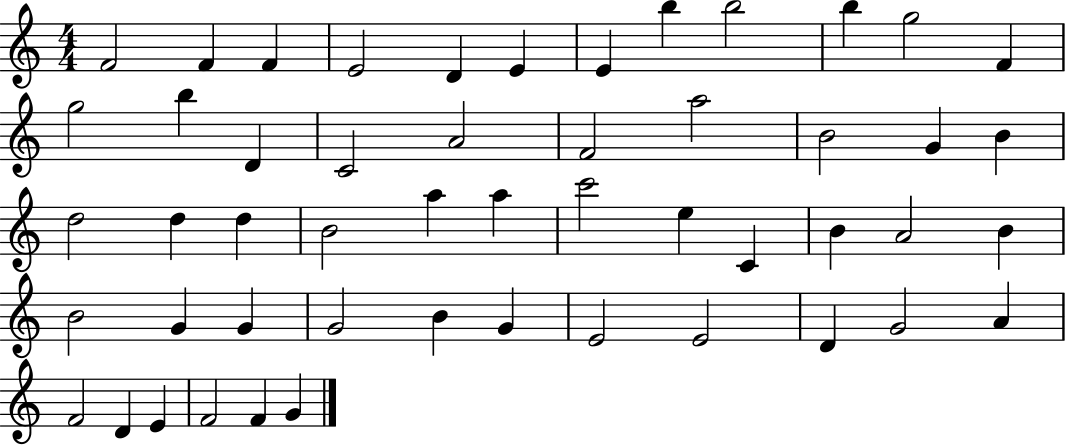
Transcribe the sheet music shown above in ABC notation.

X:1
T:
M:4/4
L:1/8
K:C
F4 F2 F2 | E4 D2 E2 | E2 b2 b4 | b2 g4 F2 |
g4 b2 D2 | C4 A4 | F4 a4 | B4 G2 B2 |
d4 d2 d2 | B4 a2 a2 | c'4 e2 C2 | B2 A4 B2 |
B4 G2 G2 | G4 B2 G2 | E4 E4 | D2 G4 A2 |
F4 D2 E2 | F4 F2 G2 |]